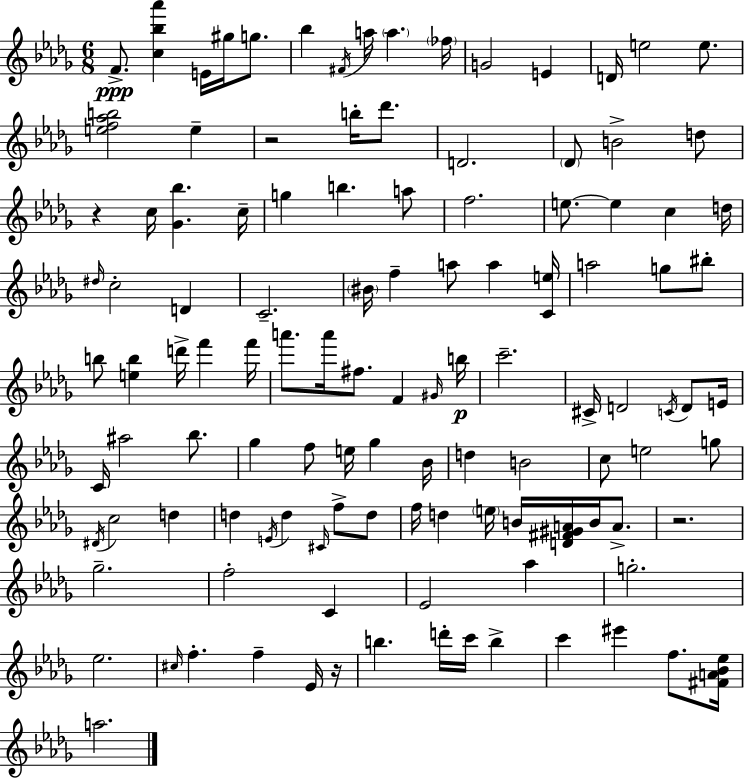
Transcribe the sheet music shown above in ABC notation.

X:1
T:
M:6/8
L:1/8
K:Bbm
!ppp!!accent!F3/2 [cba']2 =E/2 ^g/2 =g3/2 | b2 {/^F/2} =a/2 =a3 _f/2 | =G4 =E2 | =D/2 =e4 =e3/2 |
[=efa=b]4 !tenuto!=e2 | z4 .=b/2 d'3/2 | =D6 | D !accent!=B4 =d |
z2 c/2 [Gb]3 !tenuto!c/2 | =g2 =b3 =a | f6 | =e3/2- =e2 c2 =d/2 |
{^d/2} .c4 =D2 | !tenuto!C6 | ^B/2 !tenuto!f2 =a =a2 [C=e]/2 | =a4 =g .^b |
=b [=e=b]2 !accent!=d'/2 f'2 f'/2 | =a'3/2 =a'/2 ^f3/2 =F2 {^G/2} !p!=b/2 | !tenuto!c'6 | !accent!^C/2 =D4 {/=C/2} =D =E/2 |
C/2 ^a4 b3/2 | g2 f =e/2 g2 B/2 | =d2 =B4 | c =e4 =g |
{/^D/2} c4 =d2 | =d2 {/=E/2} =d2 {^C/2} !accent!f =d | f/2 =d2 =e/2 =B/2 [=D^F^G=A]/2 =B/2 !accent!=A3/2 | z6 |
!tenuto!g6 | .f4 C2 | E4 a2 | .=g6 |
e6 | {^c/2} .f3 !tenuto!f2 E/2 z/2 | =b3 .=d'/2 c'/2 !accent!=b2 | c'2 ^e'2 f3/2 [^F=AB_e]/2 |
=a6 |]